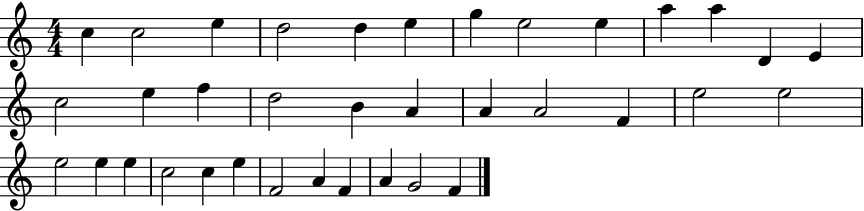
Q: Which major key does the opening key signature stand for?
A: C major